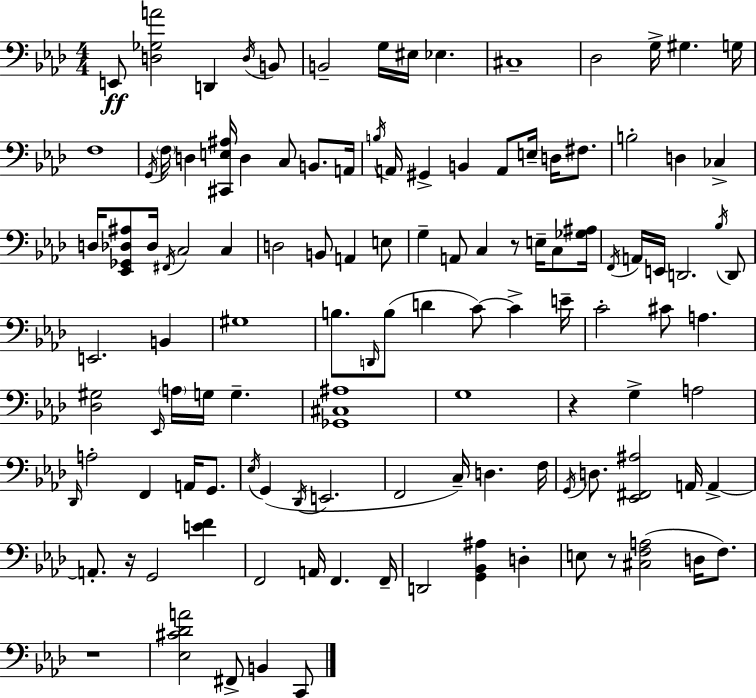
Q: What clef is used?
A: bass